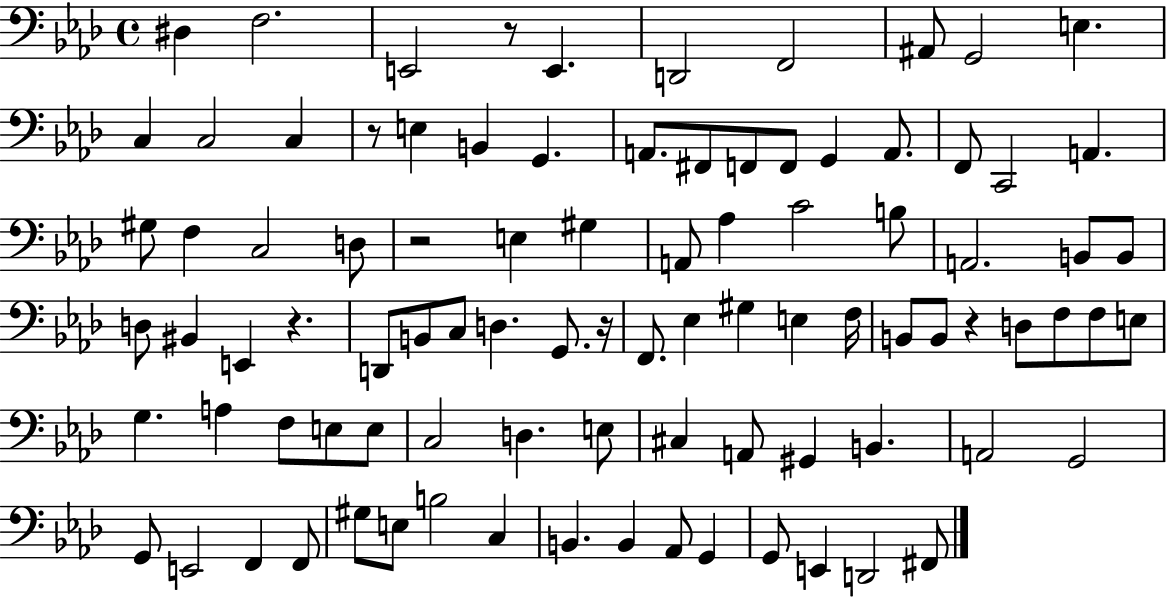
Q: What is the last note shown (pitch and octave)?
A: F#2